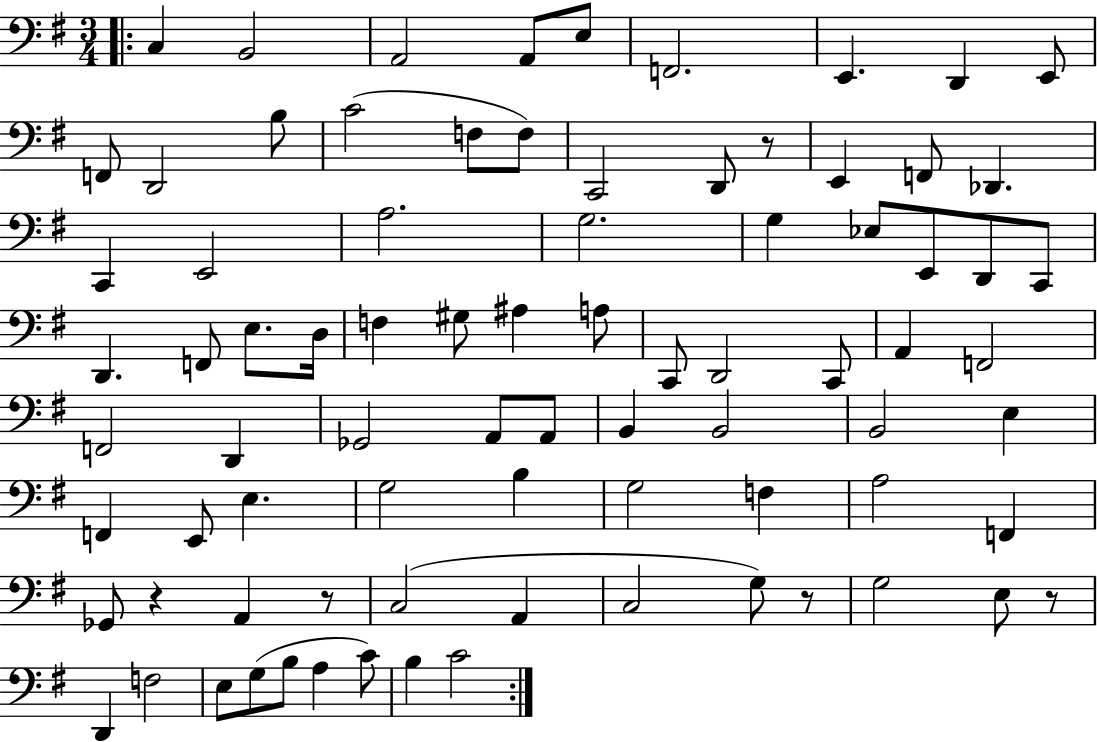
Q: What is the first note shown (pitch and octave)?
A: C3